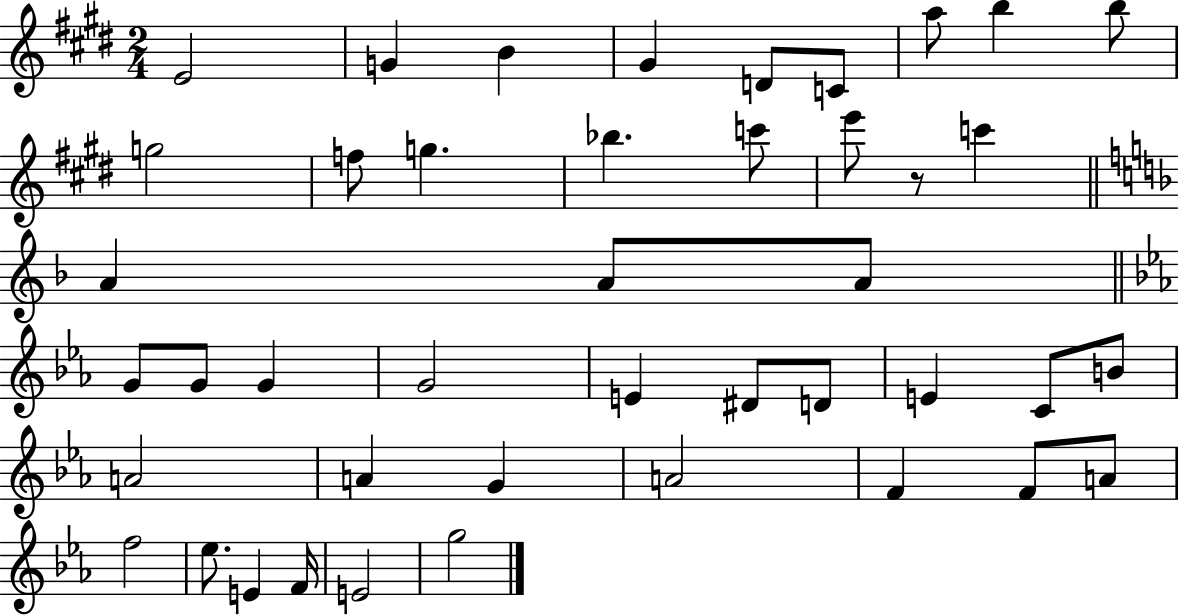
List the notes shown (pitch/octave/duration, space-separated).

E4/h G4/q B4/q G#4/q D4/e C4/e A5/e B5/q B5/e G5/h F5/e G5/q. Bb5/q. C6/e E6/e R/e C6/q A4/q A4/e A4/e G4/e G4/e G4/q G4/h E4/q D#4/e D4/e E4/q C4/e B4/e A4/h A4/q G4/q A4/h F4/q F4/e A4/e F5/h Eb5/e. E4/q F4/s E4/h G5/h